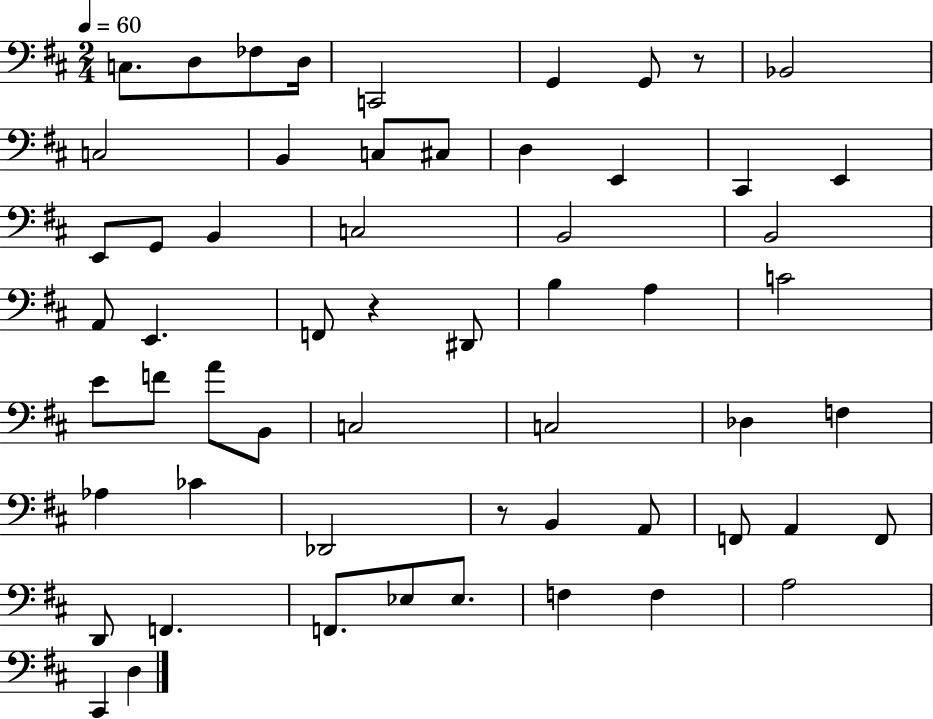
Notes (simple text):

C3/e. D3/e Fb3/e D3/s C2/h G2/q G2/e R/e Bb2/h C3/h B2/q C3/e C#3/e D3/q E2/q C#2/q E2/q E2/e G2/e B2/q C3/h B2/h B2/h A2/e E2/q. F2/e R/q D#2/e B3/q A3/q C4/h E4/e F4/e A4/e B2/e C3/h C3/h Db3/q F3/q Ab3/q Cb4/q Db2/h R/e B2/q A2/e F2/e A2/q F2/e D2/e F2/q. F2/e. Eb3/e Eb3/e. F3/q F3/q A3/h C#2/q D3/q